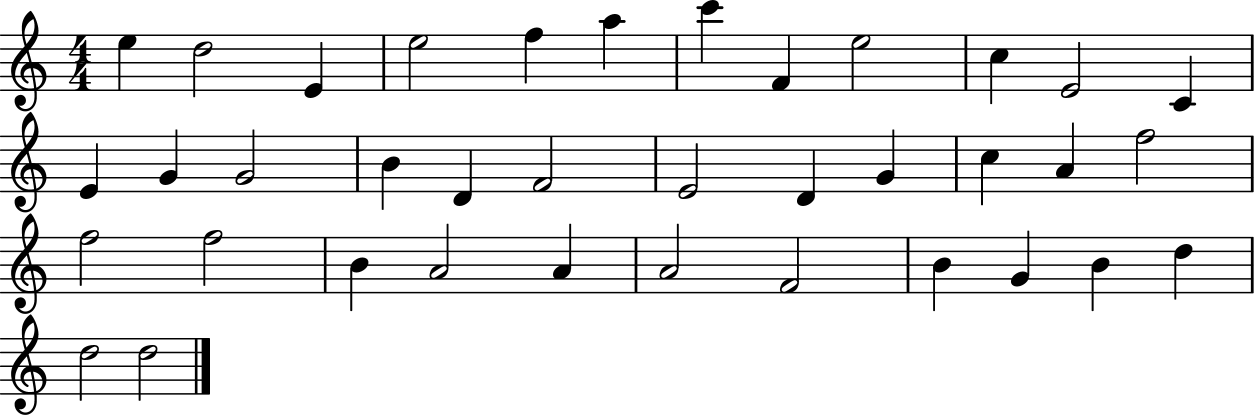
X:1
T:
M:4/4
L:1/8
K:C
e2 d4 E2 | e4 f2 a2 | c'2 F2 e4 | c2 E4 C2 |
E2 G2 G4 | B2 D2 F4 | E4 D2 G2 | c2 A2 f4 |
f4 f4 | B2 A4 A2 | A4 F4 | B2 G2 B2 d2 |
d4 d4 |]